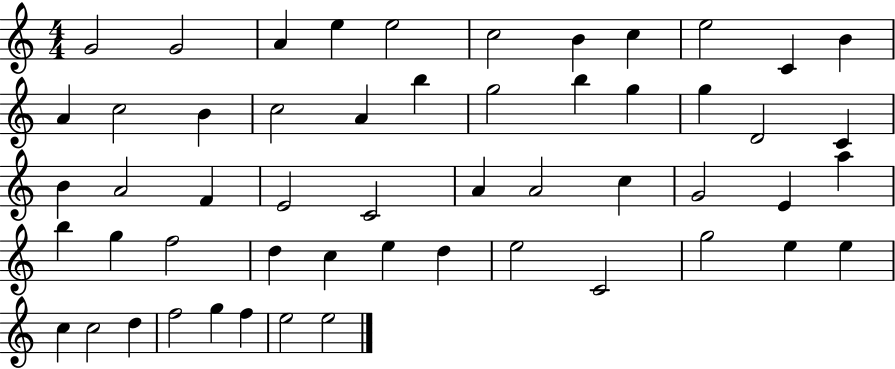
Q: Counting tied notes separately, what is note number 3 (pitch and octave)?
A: A4